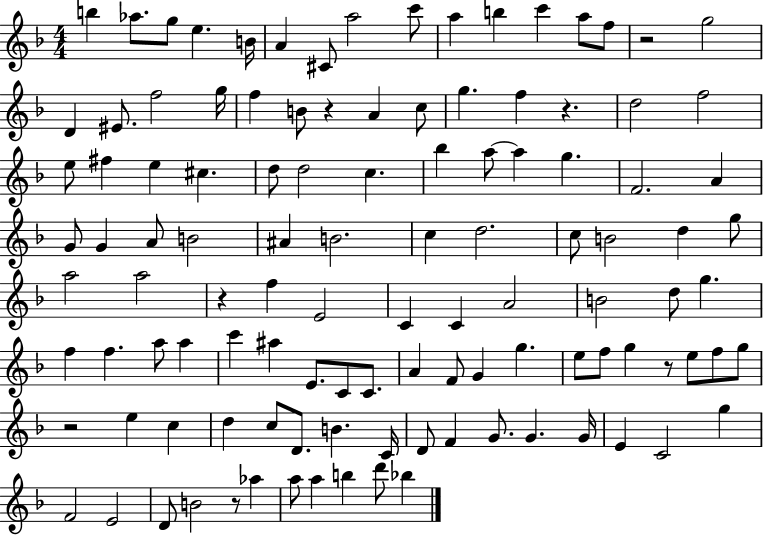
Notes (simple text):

B5/q Ab5/e. G5/e E5/q. B4/s A4/q C#4/e A5/h C6/e A5/q B5/q C6/q A5/e F5/e R/h G5/h D4/q E#4/e. F5/h G5/s F5/q B4/e R/q A4/q C5/e G5/q. F5/q R/q. D5/h F5/h E5/e F#5/q E5/q C#5/q. D5/e D5/h C5/q. Bb5/q A5/e A5/q G5/q. F4/h. A4/q G4/e G4/q A4/e B4/h A#4/q B4/h. C5/q D5/h. C5/e B4/h D5/q G5/e A5/h A5/h R/q F5/q E4/h C4/q C4/q A4/h B4/h D5/e G5/q. F5/q F5/q. A5/e A5/q C6/q A#5/q E4/e. C4/e C4/e. A4/q F4/e G4/q G5/q. E5/e F5/e G5/q R/e E5/e F5/e G5/e R/h E5/q C5/q D5/q C5/e D4/e. B4/q. C4/s D4/e F4/q G4/e. G4/q. G4/s E4/q C4/h G5/q F4/h E4/h D4/e B4/h R/e Ab5/q A5/e A5/q B5/q D6/e Bb5/q